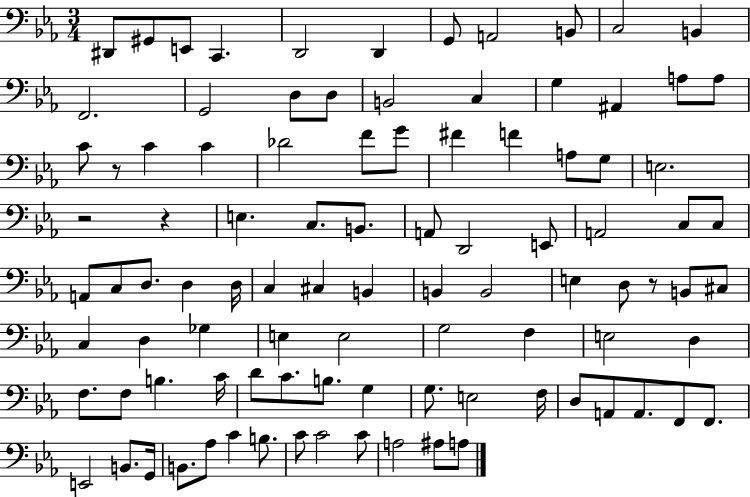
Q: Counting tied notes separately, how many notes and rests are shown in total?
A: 97